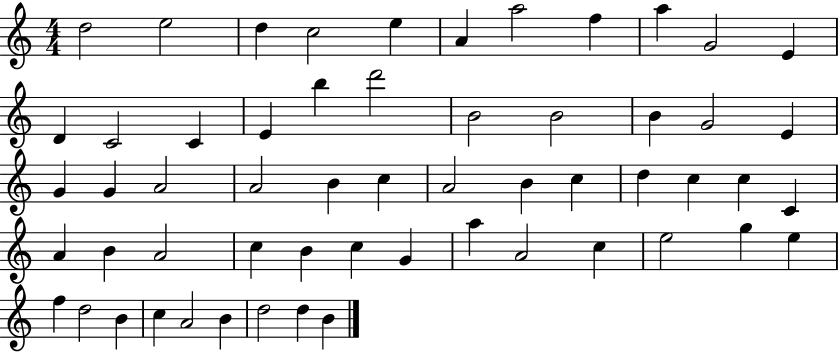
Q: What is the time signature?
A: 4/4